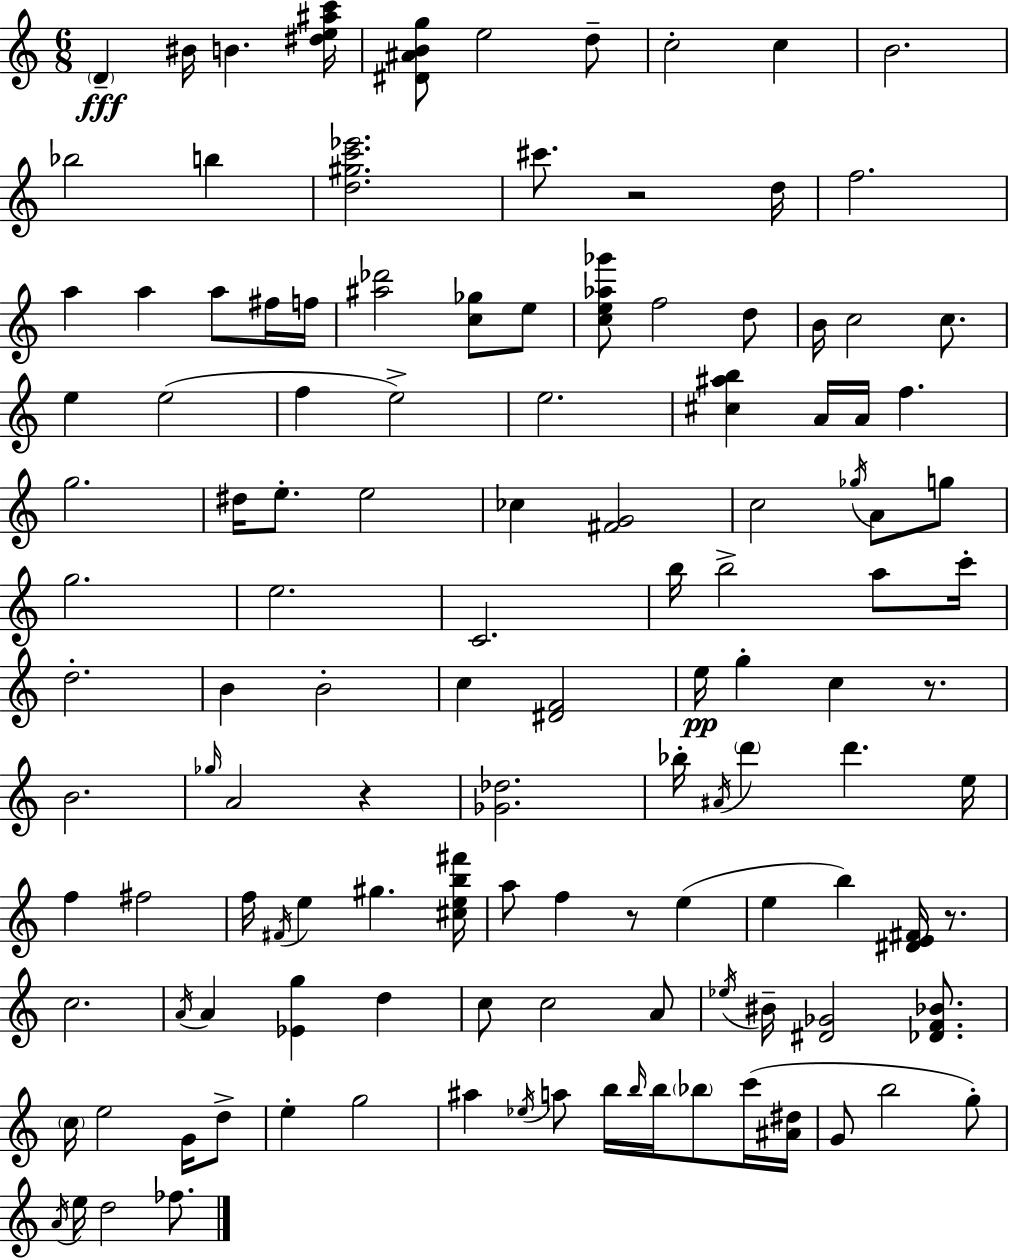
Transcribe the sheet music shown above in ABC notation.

X:1
T:
M:6/8
L:1/8
K:Am
!fff!!tenuto!D2 ^B/2 =B3 [^de^ac']/2 | [^D^ABg] e4 !tenuto!=d | .c4 c2 | B6 |
_b4 =b2 | [d^gc'_e']6 | ^c'3/2 z4 d/2 | f6 |
a2 a2 a ^f/2 =f/2 | [^a_d']4 [c_g] e | [ce_a_g'] f4 d | B/2 c4 c3/2 |
e2 (e4 | f2 !accent!e4) | e6 | [^c^ab]2 =A/2 =A/2 f3 |
g6 | ^d/2 .e3/2 e4 | _c2 [^FG]4 | c4 {/_g/2} A =g |
g6 | e6 | C6 | b/2 !accent!b4 a .c'/2 |
.d6 | B2 .B4 | c2 [^DF]4 | !pp!e/2 .g2 c2 z3/2 |
B6 | {_g/2} A4 z2 | [_G_d]6 | ._b/2 {/^A/2} d'2 d'3 e/2 |
f2 ^f4 | f/2 {/^F/2} e2 ^g3 [^ceb^f']/2 | a f2 z (e2 | e2 b2) [^DE^F]/2 z3/2 |
c6 | {/A/2} A2 [_Eg]2 d2 | c c4 A | {/_e/2} !tenuto!^B/2 [^D_G]4 [_DF_B]3/2 |
c/2 e4 G/2 !accent!d | .e2 g4 | ^a2 {/_e/2} =a b/2 {b/2} b/2 _b (c'/2 [^A^d]/2 | G b4 .g) |
{/A/2} e/2 d4 _f3/2 |]